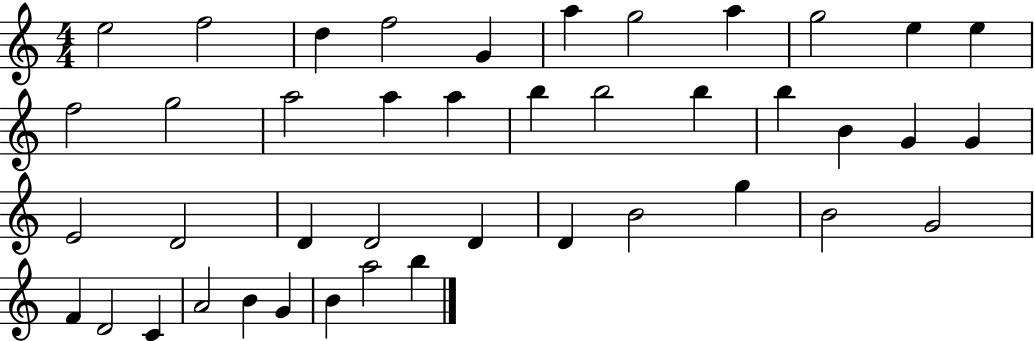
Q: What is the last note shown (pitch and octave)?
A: B5